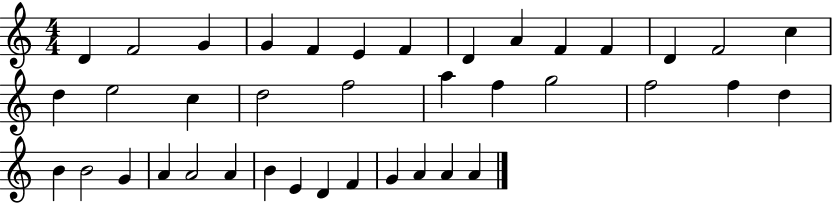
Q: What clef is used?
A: treble